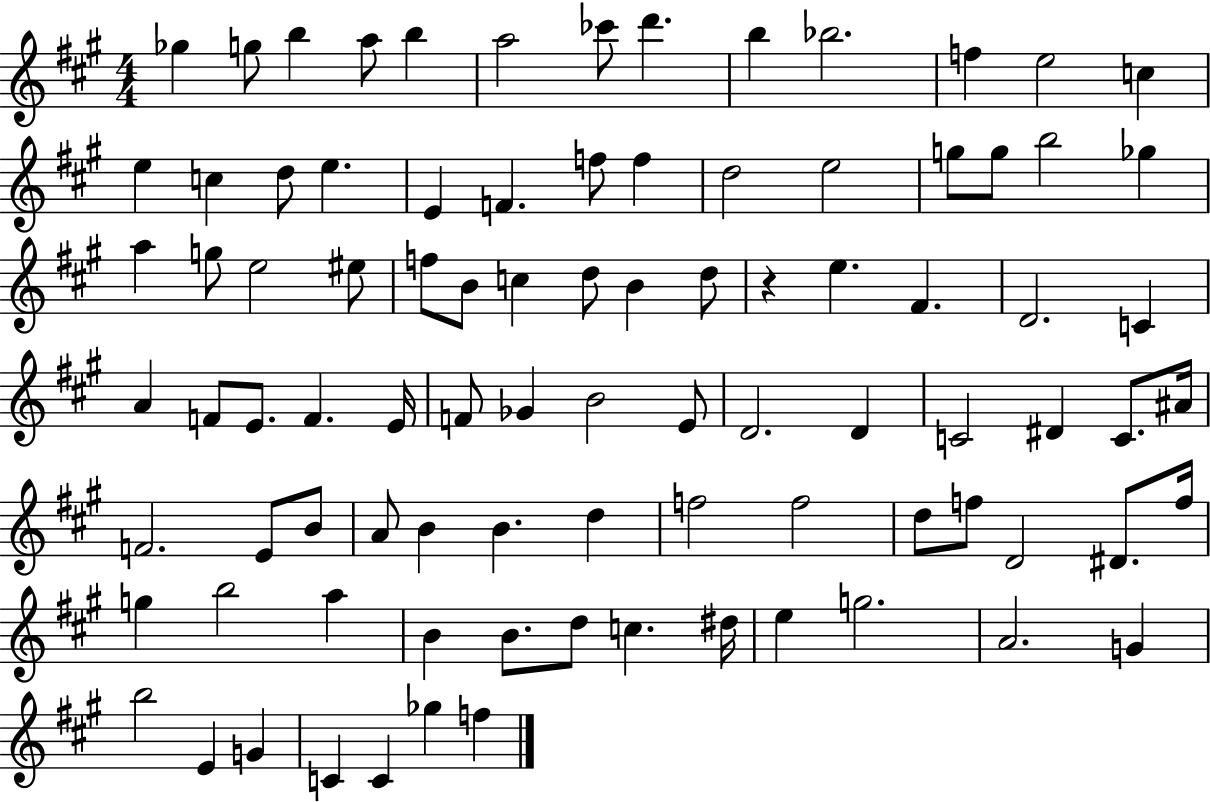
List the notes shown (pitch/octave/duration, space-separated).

Gb5/q G5/e B5/q A5/e B5/q A5/h Cb6/e D6/q. B5/q Bb5/h. F5/q E5/h C5/q E5/q C5/q D5/e E5/q. E4/q F4/q. F5/e F5/q D5/h E5/h G5/e G5/e B5/h Gb5/q A5/q G5/e E5/h E#5/e F5/e B4/e C5/q D5/e B4/q D5/e R/q E5/q. F#4/q. D4/h. C4/q A4/q F4/e E4/e. F4/q. E4/s F4/e Gb4/q B4/h E4/e D4/h. D4/q C4/h D#4/q C4/e. A#4/s F4/h. E4/e B4/e A4/e B4/q B4/q. D5/q F5/h F5/h D5/e F5/e D4/h D#4/e. F5/s G5/q B5/h A5/q B4/q B4/e. D5/e C5/q. D#5/s E5/q G5/h. A4/h. G4/q B5/h E4/q G4/q C4/q C4/q Gb5/q F5/q